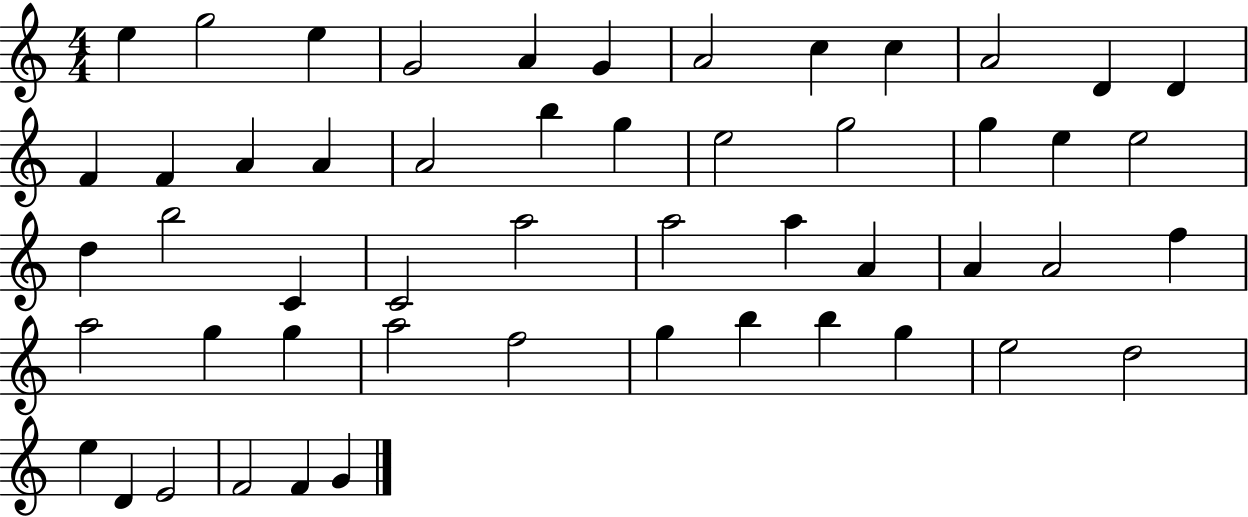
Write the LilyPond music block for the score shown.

{
  \clef treble
  \numericTimeSignature
  \time 4/4
  \key c \major
  e''4 g''2 e''4 | g'2 a'4 g'4 | a'2 c''4 c''4 | a'2 d'4 d'4 | \break f'4 f'4 a'4 a'4 | a'2 b''4 g''4 | e''2 g''2 | g''4 e''4 e''2 | \break d''4 b''2 c'4 | c'2 a''2 | a''2 a''4 a'4 | a'4 a'2 f''4 | \break a''2 g''4 g''4 | a''2 f''2 | g''4 b''4 b''4 g''4 | e''2 d''2 | \break e''4 d'4 e'2 | f'2 f'4 g'4 | \bar "|."
}